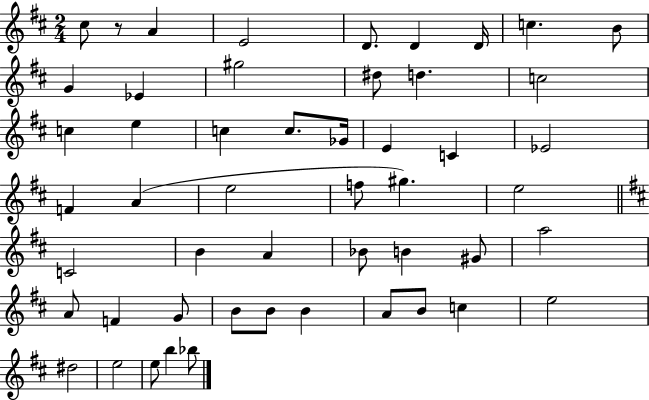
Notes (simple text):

C#5/e R/e A4/q E4/h D4/e. D4/q D4/s C5/q. B4/e G4/q Eb4/q G#5/h D#5/e D5/q. C5/h C5/q E5/q C5/q C5/e. Gb4/s E4/q C4/q Eb4/h F4/q A4/q E5/h F5/e G#5/q. E5/h C4/h B4/q A4/q Bb4/e B4/q G#4/e A5/h A4/e F4/q G4/e B4/e B4/e B4/q A4/e B4/e C5/q E5/h D#5/h E5/h E5/e B5/q Bb5/e